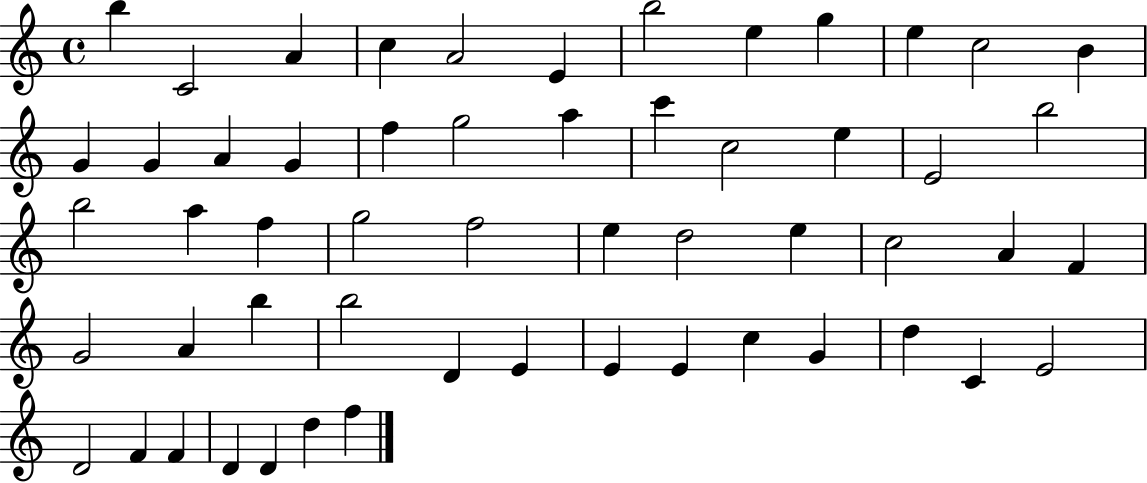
X:1
T:
M:C
L:1/8
K:C
b2 C4 A2 | c2 A4 E2 | b4 e2 g2 | e2 c4 B2 |
G2 G2 A2 G2 | f2 g4 a2 | c'2 c4 e2 | E4 b4 |
b4 a2 f2 | g4 f4 | e2 d4 e2 | c4 A2 F2 |
G4 A2 b2 | b4 D2 E2 | E2 E2 c2 G2 | d2 C2 E4 |
D4 F2 F2 | D2 D2 d2 f2 |]